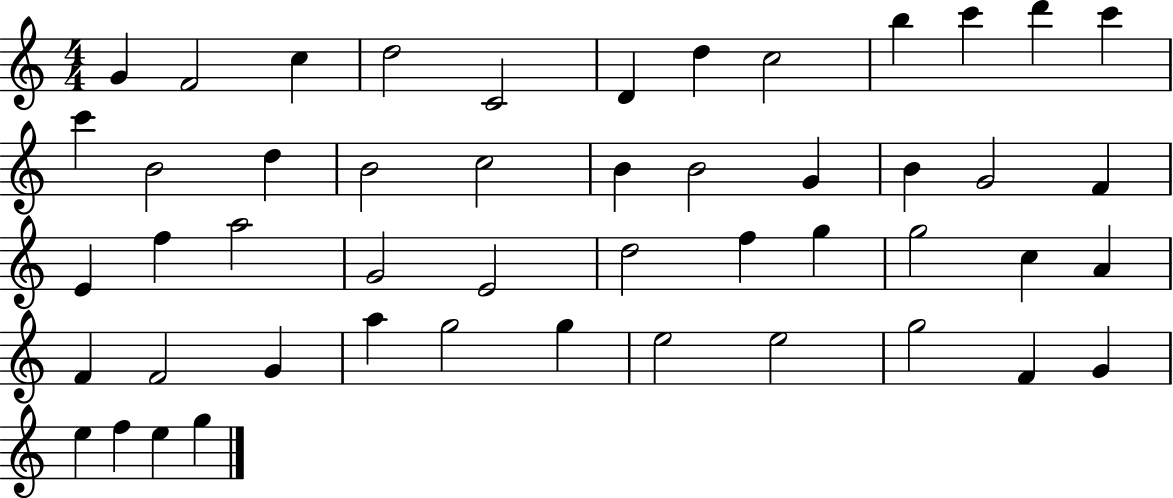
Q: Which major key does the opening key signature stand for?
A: C major